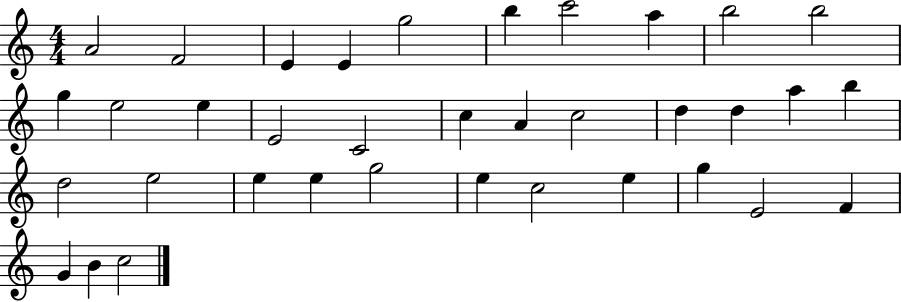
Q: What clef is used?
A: treble